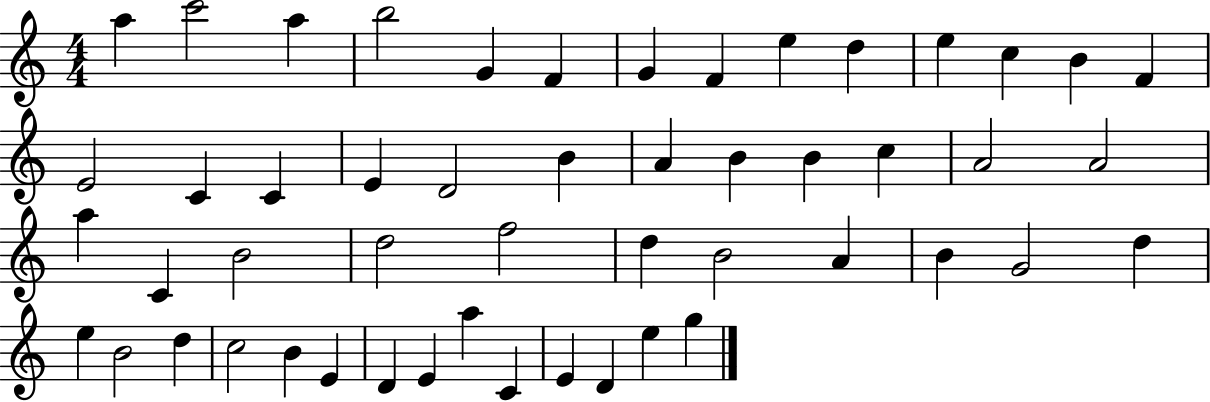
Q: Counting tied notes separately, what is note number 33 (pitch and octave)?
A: B4